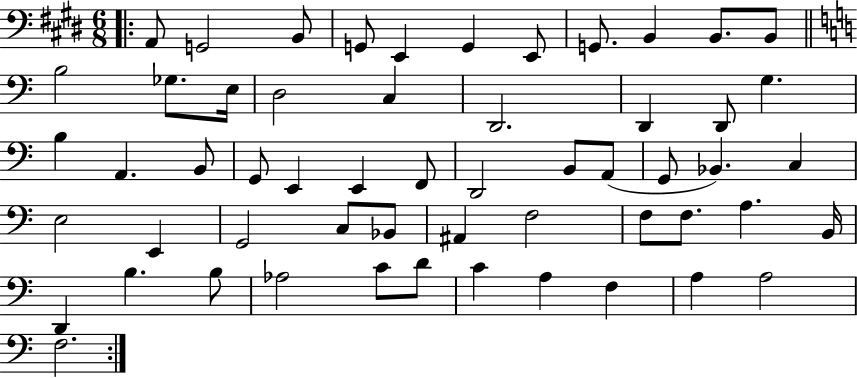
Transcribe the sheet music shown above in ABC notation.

X:1
T:
M:6/8
L:1/8
K:E clef=bass
|: A,, =G,,4 B,, | =G,, E,,2 =G,,2 E,, | =G,,3/2 B,,2 B,,3/2 B,, ||
K:C clef=bass
B,4 _G,3/2 E,/2 | D,4 C,2 | D,,6 | D,,2 D,, G,3 |
B,2 A,,3 B,, | G,, E,,2 E,,2 F,, | D,,4 B,, (A,, | G,, _B,,3) C,2 |
E,4 E,,2 | G,,4 C, _B,, | ^A,,2 F,4 | F, F,3/2 A,3 B,,/2 |
D,,2 B,3 B, | _A,4 C D | C2 A,2 F,2 | A,2 A,4 |
F,6 :|